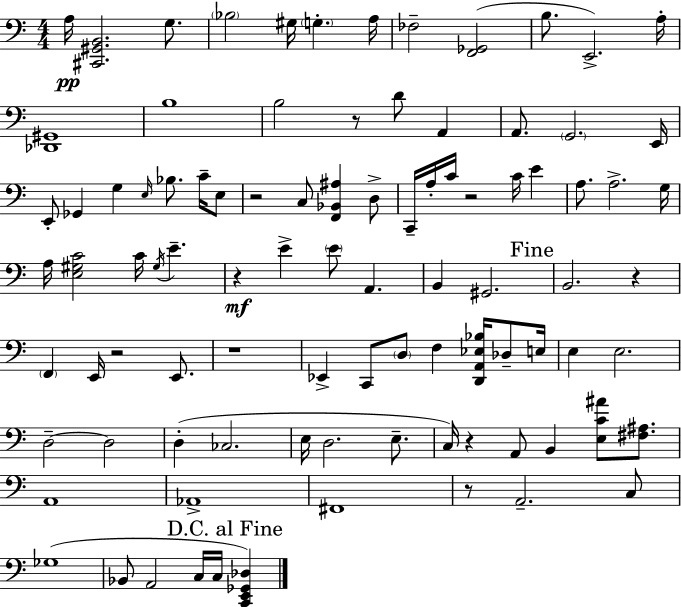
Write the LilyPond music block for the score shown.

{
  \clef bass
  \numericTimeSignature
  \time 4/4
  \key c \major
  a16\pp <cis, gis, b,>2. g8. | \parenthesize bes2 gis16 \parenthesize g4.-. a16 | fes2-- <f, ges,>2( | b8. e,2.->) a16-. | \break <des, gis,>1 | b1 | b2 r8 d'8 a,4 | a,8. \parenthesize g,2. e,16 | \break e,8-. ges,4 g4 \grace { e16 } bes8. c'16-- e8 | r2 c8 <f, bes, ais>4 d8-> | c,16-- a16-. c'16 r2 c'16 e'4 | a8. a2.-> g16 | \break a16 <e gis c'>2 c'16 \acciaccatura { gis16 } e'4.-- | r4\mf e'4-> \parenthesize e'8 a,4. | b,4 gis,2. | \once \override Score.RehearsalMark.break-visibility = #begin-of-line-invisible \once \override Score.RehearsalMark.self-alignment-X = #RIGHT \mark "Fine" b,2. r4 | \break \parenthesize f,4 e,16 r2 e,8. | r1 | ees,4-> c,8 \parenthesize d8 f4 <d, a, ees bes>16 des8-- e16 | e4 e2. | \break d2--~ d2 | d4-.( ces2. | e16 d2. e8.-- | c16) r4 a,8 b,4 <e c' ais'>8 <fis ais>8. | \break a,1 | aes,1-> | fis,1 | r8 a,2.-- c8 | \break ges1( | bes,8 a,2 c16 c16 <c, e, ges, des>4) | \once \override Score.RehearsalMark.break-visibility = #begin-of-line-invisible \once \override Score.RehearsalMark.self-alignment-X = #RIGHT \mark "D.C. al Fine" \bar "|."
}